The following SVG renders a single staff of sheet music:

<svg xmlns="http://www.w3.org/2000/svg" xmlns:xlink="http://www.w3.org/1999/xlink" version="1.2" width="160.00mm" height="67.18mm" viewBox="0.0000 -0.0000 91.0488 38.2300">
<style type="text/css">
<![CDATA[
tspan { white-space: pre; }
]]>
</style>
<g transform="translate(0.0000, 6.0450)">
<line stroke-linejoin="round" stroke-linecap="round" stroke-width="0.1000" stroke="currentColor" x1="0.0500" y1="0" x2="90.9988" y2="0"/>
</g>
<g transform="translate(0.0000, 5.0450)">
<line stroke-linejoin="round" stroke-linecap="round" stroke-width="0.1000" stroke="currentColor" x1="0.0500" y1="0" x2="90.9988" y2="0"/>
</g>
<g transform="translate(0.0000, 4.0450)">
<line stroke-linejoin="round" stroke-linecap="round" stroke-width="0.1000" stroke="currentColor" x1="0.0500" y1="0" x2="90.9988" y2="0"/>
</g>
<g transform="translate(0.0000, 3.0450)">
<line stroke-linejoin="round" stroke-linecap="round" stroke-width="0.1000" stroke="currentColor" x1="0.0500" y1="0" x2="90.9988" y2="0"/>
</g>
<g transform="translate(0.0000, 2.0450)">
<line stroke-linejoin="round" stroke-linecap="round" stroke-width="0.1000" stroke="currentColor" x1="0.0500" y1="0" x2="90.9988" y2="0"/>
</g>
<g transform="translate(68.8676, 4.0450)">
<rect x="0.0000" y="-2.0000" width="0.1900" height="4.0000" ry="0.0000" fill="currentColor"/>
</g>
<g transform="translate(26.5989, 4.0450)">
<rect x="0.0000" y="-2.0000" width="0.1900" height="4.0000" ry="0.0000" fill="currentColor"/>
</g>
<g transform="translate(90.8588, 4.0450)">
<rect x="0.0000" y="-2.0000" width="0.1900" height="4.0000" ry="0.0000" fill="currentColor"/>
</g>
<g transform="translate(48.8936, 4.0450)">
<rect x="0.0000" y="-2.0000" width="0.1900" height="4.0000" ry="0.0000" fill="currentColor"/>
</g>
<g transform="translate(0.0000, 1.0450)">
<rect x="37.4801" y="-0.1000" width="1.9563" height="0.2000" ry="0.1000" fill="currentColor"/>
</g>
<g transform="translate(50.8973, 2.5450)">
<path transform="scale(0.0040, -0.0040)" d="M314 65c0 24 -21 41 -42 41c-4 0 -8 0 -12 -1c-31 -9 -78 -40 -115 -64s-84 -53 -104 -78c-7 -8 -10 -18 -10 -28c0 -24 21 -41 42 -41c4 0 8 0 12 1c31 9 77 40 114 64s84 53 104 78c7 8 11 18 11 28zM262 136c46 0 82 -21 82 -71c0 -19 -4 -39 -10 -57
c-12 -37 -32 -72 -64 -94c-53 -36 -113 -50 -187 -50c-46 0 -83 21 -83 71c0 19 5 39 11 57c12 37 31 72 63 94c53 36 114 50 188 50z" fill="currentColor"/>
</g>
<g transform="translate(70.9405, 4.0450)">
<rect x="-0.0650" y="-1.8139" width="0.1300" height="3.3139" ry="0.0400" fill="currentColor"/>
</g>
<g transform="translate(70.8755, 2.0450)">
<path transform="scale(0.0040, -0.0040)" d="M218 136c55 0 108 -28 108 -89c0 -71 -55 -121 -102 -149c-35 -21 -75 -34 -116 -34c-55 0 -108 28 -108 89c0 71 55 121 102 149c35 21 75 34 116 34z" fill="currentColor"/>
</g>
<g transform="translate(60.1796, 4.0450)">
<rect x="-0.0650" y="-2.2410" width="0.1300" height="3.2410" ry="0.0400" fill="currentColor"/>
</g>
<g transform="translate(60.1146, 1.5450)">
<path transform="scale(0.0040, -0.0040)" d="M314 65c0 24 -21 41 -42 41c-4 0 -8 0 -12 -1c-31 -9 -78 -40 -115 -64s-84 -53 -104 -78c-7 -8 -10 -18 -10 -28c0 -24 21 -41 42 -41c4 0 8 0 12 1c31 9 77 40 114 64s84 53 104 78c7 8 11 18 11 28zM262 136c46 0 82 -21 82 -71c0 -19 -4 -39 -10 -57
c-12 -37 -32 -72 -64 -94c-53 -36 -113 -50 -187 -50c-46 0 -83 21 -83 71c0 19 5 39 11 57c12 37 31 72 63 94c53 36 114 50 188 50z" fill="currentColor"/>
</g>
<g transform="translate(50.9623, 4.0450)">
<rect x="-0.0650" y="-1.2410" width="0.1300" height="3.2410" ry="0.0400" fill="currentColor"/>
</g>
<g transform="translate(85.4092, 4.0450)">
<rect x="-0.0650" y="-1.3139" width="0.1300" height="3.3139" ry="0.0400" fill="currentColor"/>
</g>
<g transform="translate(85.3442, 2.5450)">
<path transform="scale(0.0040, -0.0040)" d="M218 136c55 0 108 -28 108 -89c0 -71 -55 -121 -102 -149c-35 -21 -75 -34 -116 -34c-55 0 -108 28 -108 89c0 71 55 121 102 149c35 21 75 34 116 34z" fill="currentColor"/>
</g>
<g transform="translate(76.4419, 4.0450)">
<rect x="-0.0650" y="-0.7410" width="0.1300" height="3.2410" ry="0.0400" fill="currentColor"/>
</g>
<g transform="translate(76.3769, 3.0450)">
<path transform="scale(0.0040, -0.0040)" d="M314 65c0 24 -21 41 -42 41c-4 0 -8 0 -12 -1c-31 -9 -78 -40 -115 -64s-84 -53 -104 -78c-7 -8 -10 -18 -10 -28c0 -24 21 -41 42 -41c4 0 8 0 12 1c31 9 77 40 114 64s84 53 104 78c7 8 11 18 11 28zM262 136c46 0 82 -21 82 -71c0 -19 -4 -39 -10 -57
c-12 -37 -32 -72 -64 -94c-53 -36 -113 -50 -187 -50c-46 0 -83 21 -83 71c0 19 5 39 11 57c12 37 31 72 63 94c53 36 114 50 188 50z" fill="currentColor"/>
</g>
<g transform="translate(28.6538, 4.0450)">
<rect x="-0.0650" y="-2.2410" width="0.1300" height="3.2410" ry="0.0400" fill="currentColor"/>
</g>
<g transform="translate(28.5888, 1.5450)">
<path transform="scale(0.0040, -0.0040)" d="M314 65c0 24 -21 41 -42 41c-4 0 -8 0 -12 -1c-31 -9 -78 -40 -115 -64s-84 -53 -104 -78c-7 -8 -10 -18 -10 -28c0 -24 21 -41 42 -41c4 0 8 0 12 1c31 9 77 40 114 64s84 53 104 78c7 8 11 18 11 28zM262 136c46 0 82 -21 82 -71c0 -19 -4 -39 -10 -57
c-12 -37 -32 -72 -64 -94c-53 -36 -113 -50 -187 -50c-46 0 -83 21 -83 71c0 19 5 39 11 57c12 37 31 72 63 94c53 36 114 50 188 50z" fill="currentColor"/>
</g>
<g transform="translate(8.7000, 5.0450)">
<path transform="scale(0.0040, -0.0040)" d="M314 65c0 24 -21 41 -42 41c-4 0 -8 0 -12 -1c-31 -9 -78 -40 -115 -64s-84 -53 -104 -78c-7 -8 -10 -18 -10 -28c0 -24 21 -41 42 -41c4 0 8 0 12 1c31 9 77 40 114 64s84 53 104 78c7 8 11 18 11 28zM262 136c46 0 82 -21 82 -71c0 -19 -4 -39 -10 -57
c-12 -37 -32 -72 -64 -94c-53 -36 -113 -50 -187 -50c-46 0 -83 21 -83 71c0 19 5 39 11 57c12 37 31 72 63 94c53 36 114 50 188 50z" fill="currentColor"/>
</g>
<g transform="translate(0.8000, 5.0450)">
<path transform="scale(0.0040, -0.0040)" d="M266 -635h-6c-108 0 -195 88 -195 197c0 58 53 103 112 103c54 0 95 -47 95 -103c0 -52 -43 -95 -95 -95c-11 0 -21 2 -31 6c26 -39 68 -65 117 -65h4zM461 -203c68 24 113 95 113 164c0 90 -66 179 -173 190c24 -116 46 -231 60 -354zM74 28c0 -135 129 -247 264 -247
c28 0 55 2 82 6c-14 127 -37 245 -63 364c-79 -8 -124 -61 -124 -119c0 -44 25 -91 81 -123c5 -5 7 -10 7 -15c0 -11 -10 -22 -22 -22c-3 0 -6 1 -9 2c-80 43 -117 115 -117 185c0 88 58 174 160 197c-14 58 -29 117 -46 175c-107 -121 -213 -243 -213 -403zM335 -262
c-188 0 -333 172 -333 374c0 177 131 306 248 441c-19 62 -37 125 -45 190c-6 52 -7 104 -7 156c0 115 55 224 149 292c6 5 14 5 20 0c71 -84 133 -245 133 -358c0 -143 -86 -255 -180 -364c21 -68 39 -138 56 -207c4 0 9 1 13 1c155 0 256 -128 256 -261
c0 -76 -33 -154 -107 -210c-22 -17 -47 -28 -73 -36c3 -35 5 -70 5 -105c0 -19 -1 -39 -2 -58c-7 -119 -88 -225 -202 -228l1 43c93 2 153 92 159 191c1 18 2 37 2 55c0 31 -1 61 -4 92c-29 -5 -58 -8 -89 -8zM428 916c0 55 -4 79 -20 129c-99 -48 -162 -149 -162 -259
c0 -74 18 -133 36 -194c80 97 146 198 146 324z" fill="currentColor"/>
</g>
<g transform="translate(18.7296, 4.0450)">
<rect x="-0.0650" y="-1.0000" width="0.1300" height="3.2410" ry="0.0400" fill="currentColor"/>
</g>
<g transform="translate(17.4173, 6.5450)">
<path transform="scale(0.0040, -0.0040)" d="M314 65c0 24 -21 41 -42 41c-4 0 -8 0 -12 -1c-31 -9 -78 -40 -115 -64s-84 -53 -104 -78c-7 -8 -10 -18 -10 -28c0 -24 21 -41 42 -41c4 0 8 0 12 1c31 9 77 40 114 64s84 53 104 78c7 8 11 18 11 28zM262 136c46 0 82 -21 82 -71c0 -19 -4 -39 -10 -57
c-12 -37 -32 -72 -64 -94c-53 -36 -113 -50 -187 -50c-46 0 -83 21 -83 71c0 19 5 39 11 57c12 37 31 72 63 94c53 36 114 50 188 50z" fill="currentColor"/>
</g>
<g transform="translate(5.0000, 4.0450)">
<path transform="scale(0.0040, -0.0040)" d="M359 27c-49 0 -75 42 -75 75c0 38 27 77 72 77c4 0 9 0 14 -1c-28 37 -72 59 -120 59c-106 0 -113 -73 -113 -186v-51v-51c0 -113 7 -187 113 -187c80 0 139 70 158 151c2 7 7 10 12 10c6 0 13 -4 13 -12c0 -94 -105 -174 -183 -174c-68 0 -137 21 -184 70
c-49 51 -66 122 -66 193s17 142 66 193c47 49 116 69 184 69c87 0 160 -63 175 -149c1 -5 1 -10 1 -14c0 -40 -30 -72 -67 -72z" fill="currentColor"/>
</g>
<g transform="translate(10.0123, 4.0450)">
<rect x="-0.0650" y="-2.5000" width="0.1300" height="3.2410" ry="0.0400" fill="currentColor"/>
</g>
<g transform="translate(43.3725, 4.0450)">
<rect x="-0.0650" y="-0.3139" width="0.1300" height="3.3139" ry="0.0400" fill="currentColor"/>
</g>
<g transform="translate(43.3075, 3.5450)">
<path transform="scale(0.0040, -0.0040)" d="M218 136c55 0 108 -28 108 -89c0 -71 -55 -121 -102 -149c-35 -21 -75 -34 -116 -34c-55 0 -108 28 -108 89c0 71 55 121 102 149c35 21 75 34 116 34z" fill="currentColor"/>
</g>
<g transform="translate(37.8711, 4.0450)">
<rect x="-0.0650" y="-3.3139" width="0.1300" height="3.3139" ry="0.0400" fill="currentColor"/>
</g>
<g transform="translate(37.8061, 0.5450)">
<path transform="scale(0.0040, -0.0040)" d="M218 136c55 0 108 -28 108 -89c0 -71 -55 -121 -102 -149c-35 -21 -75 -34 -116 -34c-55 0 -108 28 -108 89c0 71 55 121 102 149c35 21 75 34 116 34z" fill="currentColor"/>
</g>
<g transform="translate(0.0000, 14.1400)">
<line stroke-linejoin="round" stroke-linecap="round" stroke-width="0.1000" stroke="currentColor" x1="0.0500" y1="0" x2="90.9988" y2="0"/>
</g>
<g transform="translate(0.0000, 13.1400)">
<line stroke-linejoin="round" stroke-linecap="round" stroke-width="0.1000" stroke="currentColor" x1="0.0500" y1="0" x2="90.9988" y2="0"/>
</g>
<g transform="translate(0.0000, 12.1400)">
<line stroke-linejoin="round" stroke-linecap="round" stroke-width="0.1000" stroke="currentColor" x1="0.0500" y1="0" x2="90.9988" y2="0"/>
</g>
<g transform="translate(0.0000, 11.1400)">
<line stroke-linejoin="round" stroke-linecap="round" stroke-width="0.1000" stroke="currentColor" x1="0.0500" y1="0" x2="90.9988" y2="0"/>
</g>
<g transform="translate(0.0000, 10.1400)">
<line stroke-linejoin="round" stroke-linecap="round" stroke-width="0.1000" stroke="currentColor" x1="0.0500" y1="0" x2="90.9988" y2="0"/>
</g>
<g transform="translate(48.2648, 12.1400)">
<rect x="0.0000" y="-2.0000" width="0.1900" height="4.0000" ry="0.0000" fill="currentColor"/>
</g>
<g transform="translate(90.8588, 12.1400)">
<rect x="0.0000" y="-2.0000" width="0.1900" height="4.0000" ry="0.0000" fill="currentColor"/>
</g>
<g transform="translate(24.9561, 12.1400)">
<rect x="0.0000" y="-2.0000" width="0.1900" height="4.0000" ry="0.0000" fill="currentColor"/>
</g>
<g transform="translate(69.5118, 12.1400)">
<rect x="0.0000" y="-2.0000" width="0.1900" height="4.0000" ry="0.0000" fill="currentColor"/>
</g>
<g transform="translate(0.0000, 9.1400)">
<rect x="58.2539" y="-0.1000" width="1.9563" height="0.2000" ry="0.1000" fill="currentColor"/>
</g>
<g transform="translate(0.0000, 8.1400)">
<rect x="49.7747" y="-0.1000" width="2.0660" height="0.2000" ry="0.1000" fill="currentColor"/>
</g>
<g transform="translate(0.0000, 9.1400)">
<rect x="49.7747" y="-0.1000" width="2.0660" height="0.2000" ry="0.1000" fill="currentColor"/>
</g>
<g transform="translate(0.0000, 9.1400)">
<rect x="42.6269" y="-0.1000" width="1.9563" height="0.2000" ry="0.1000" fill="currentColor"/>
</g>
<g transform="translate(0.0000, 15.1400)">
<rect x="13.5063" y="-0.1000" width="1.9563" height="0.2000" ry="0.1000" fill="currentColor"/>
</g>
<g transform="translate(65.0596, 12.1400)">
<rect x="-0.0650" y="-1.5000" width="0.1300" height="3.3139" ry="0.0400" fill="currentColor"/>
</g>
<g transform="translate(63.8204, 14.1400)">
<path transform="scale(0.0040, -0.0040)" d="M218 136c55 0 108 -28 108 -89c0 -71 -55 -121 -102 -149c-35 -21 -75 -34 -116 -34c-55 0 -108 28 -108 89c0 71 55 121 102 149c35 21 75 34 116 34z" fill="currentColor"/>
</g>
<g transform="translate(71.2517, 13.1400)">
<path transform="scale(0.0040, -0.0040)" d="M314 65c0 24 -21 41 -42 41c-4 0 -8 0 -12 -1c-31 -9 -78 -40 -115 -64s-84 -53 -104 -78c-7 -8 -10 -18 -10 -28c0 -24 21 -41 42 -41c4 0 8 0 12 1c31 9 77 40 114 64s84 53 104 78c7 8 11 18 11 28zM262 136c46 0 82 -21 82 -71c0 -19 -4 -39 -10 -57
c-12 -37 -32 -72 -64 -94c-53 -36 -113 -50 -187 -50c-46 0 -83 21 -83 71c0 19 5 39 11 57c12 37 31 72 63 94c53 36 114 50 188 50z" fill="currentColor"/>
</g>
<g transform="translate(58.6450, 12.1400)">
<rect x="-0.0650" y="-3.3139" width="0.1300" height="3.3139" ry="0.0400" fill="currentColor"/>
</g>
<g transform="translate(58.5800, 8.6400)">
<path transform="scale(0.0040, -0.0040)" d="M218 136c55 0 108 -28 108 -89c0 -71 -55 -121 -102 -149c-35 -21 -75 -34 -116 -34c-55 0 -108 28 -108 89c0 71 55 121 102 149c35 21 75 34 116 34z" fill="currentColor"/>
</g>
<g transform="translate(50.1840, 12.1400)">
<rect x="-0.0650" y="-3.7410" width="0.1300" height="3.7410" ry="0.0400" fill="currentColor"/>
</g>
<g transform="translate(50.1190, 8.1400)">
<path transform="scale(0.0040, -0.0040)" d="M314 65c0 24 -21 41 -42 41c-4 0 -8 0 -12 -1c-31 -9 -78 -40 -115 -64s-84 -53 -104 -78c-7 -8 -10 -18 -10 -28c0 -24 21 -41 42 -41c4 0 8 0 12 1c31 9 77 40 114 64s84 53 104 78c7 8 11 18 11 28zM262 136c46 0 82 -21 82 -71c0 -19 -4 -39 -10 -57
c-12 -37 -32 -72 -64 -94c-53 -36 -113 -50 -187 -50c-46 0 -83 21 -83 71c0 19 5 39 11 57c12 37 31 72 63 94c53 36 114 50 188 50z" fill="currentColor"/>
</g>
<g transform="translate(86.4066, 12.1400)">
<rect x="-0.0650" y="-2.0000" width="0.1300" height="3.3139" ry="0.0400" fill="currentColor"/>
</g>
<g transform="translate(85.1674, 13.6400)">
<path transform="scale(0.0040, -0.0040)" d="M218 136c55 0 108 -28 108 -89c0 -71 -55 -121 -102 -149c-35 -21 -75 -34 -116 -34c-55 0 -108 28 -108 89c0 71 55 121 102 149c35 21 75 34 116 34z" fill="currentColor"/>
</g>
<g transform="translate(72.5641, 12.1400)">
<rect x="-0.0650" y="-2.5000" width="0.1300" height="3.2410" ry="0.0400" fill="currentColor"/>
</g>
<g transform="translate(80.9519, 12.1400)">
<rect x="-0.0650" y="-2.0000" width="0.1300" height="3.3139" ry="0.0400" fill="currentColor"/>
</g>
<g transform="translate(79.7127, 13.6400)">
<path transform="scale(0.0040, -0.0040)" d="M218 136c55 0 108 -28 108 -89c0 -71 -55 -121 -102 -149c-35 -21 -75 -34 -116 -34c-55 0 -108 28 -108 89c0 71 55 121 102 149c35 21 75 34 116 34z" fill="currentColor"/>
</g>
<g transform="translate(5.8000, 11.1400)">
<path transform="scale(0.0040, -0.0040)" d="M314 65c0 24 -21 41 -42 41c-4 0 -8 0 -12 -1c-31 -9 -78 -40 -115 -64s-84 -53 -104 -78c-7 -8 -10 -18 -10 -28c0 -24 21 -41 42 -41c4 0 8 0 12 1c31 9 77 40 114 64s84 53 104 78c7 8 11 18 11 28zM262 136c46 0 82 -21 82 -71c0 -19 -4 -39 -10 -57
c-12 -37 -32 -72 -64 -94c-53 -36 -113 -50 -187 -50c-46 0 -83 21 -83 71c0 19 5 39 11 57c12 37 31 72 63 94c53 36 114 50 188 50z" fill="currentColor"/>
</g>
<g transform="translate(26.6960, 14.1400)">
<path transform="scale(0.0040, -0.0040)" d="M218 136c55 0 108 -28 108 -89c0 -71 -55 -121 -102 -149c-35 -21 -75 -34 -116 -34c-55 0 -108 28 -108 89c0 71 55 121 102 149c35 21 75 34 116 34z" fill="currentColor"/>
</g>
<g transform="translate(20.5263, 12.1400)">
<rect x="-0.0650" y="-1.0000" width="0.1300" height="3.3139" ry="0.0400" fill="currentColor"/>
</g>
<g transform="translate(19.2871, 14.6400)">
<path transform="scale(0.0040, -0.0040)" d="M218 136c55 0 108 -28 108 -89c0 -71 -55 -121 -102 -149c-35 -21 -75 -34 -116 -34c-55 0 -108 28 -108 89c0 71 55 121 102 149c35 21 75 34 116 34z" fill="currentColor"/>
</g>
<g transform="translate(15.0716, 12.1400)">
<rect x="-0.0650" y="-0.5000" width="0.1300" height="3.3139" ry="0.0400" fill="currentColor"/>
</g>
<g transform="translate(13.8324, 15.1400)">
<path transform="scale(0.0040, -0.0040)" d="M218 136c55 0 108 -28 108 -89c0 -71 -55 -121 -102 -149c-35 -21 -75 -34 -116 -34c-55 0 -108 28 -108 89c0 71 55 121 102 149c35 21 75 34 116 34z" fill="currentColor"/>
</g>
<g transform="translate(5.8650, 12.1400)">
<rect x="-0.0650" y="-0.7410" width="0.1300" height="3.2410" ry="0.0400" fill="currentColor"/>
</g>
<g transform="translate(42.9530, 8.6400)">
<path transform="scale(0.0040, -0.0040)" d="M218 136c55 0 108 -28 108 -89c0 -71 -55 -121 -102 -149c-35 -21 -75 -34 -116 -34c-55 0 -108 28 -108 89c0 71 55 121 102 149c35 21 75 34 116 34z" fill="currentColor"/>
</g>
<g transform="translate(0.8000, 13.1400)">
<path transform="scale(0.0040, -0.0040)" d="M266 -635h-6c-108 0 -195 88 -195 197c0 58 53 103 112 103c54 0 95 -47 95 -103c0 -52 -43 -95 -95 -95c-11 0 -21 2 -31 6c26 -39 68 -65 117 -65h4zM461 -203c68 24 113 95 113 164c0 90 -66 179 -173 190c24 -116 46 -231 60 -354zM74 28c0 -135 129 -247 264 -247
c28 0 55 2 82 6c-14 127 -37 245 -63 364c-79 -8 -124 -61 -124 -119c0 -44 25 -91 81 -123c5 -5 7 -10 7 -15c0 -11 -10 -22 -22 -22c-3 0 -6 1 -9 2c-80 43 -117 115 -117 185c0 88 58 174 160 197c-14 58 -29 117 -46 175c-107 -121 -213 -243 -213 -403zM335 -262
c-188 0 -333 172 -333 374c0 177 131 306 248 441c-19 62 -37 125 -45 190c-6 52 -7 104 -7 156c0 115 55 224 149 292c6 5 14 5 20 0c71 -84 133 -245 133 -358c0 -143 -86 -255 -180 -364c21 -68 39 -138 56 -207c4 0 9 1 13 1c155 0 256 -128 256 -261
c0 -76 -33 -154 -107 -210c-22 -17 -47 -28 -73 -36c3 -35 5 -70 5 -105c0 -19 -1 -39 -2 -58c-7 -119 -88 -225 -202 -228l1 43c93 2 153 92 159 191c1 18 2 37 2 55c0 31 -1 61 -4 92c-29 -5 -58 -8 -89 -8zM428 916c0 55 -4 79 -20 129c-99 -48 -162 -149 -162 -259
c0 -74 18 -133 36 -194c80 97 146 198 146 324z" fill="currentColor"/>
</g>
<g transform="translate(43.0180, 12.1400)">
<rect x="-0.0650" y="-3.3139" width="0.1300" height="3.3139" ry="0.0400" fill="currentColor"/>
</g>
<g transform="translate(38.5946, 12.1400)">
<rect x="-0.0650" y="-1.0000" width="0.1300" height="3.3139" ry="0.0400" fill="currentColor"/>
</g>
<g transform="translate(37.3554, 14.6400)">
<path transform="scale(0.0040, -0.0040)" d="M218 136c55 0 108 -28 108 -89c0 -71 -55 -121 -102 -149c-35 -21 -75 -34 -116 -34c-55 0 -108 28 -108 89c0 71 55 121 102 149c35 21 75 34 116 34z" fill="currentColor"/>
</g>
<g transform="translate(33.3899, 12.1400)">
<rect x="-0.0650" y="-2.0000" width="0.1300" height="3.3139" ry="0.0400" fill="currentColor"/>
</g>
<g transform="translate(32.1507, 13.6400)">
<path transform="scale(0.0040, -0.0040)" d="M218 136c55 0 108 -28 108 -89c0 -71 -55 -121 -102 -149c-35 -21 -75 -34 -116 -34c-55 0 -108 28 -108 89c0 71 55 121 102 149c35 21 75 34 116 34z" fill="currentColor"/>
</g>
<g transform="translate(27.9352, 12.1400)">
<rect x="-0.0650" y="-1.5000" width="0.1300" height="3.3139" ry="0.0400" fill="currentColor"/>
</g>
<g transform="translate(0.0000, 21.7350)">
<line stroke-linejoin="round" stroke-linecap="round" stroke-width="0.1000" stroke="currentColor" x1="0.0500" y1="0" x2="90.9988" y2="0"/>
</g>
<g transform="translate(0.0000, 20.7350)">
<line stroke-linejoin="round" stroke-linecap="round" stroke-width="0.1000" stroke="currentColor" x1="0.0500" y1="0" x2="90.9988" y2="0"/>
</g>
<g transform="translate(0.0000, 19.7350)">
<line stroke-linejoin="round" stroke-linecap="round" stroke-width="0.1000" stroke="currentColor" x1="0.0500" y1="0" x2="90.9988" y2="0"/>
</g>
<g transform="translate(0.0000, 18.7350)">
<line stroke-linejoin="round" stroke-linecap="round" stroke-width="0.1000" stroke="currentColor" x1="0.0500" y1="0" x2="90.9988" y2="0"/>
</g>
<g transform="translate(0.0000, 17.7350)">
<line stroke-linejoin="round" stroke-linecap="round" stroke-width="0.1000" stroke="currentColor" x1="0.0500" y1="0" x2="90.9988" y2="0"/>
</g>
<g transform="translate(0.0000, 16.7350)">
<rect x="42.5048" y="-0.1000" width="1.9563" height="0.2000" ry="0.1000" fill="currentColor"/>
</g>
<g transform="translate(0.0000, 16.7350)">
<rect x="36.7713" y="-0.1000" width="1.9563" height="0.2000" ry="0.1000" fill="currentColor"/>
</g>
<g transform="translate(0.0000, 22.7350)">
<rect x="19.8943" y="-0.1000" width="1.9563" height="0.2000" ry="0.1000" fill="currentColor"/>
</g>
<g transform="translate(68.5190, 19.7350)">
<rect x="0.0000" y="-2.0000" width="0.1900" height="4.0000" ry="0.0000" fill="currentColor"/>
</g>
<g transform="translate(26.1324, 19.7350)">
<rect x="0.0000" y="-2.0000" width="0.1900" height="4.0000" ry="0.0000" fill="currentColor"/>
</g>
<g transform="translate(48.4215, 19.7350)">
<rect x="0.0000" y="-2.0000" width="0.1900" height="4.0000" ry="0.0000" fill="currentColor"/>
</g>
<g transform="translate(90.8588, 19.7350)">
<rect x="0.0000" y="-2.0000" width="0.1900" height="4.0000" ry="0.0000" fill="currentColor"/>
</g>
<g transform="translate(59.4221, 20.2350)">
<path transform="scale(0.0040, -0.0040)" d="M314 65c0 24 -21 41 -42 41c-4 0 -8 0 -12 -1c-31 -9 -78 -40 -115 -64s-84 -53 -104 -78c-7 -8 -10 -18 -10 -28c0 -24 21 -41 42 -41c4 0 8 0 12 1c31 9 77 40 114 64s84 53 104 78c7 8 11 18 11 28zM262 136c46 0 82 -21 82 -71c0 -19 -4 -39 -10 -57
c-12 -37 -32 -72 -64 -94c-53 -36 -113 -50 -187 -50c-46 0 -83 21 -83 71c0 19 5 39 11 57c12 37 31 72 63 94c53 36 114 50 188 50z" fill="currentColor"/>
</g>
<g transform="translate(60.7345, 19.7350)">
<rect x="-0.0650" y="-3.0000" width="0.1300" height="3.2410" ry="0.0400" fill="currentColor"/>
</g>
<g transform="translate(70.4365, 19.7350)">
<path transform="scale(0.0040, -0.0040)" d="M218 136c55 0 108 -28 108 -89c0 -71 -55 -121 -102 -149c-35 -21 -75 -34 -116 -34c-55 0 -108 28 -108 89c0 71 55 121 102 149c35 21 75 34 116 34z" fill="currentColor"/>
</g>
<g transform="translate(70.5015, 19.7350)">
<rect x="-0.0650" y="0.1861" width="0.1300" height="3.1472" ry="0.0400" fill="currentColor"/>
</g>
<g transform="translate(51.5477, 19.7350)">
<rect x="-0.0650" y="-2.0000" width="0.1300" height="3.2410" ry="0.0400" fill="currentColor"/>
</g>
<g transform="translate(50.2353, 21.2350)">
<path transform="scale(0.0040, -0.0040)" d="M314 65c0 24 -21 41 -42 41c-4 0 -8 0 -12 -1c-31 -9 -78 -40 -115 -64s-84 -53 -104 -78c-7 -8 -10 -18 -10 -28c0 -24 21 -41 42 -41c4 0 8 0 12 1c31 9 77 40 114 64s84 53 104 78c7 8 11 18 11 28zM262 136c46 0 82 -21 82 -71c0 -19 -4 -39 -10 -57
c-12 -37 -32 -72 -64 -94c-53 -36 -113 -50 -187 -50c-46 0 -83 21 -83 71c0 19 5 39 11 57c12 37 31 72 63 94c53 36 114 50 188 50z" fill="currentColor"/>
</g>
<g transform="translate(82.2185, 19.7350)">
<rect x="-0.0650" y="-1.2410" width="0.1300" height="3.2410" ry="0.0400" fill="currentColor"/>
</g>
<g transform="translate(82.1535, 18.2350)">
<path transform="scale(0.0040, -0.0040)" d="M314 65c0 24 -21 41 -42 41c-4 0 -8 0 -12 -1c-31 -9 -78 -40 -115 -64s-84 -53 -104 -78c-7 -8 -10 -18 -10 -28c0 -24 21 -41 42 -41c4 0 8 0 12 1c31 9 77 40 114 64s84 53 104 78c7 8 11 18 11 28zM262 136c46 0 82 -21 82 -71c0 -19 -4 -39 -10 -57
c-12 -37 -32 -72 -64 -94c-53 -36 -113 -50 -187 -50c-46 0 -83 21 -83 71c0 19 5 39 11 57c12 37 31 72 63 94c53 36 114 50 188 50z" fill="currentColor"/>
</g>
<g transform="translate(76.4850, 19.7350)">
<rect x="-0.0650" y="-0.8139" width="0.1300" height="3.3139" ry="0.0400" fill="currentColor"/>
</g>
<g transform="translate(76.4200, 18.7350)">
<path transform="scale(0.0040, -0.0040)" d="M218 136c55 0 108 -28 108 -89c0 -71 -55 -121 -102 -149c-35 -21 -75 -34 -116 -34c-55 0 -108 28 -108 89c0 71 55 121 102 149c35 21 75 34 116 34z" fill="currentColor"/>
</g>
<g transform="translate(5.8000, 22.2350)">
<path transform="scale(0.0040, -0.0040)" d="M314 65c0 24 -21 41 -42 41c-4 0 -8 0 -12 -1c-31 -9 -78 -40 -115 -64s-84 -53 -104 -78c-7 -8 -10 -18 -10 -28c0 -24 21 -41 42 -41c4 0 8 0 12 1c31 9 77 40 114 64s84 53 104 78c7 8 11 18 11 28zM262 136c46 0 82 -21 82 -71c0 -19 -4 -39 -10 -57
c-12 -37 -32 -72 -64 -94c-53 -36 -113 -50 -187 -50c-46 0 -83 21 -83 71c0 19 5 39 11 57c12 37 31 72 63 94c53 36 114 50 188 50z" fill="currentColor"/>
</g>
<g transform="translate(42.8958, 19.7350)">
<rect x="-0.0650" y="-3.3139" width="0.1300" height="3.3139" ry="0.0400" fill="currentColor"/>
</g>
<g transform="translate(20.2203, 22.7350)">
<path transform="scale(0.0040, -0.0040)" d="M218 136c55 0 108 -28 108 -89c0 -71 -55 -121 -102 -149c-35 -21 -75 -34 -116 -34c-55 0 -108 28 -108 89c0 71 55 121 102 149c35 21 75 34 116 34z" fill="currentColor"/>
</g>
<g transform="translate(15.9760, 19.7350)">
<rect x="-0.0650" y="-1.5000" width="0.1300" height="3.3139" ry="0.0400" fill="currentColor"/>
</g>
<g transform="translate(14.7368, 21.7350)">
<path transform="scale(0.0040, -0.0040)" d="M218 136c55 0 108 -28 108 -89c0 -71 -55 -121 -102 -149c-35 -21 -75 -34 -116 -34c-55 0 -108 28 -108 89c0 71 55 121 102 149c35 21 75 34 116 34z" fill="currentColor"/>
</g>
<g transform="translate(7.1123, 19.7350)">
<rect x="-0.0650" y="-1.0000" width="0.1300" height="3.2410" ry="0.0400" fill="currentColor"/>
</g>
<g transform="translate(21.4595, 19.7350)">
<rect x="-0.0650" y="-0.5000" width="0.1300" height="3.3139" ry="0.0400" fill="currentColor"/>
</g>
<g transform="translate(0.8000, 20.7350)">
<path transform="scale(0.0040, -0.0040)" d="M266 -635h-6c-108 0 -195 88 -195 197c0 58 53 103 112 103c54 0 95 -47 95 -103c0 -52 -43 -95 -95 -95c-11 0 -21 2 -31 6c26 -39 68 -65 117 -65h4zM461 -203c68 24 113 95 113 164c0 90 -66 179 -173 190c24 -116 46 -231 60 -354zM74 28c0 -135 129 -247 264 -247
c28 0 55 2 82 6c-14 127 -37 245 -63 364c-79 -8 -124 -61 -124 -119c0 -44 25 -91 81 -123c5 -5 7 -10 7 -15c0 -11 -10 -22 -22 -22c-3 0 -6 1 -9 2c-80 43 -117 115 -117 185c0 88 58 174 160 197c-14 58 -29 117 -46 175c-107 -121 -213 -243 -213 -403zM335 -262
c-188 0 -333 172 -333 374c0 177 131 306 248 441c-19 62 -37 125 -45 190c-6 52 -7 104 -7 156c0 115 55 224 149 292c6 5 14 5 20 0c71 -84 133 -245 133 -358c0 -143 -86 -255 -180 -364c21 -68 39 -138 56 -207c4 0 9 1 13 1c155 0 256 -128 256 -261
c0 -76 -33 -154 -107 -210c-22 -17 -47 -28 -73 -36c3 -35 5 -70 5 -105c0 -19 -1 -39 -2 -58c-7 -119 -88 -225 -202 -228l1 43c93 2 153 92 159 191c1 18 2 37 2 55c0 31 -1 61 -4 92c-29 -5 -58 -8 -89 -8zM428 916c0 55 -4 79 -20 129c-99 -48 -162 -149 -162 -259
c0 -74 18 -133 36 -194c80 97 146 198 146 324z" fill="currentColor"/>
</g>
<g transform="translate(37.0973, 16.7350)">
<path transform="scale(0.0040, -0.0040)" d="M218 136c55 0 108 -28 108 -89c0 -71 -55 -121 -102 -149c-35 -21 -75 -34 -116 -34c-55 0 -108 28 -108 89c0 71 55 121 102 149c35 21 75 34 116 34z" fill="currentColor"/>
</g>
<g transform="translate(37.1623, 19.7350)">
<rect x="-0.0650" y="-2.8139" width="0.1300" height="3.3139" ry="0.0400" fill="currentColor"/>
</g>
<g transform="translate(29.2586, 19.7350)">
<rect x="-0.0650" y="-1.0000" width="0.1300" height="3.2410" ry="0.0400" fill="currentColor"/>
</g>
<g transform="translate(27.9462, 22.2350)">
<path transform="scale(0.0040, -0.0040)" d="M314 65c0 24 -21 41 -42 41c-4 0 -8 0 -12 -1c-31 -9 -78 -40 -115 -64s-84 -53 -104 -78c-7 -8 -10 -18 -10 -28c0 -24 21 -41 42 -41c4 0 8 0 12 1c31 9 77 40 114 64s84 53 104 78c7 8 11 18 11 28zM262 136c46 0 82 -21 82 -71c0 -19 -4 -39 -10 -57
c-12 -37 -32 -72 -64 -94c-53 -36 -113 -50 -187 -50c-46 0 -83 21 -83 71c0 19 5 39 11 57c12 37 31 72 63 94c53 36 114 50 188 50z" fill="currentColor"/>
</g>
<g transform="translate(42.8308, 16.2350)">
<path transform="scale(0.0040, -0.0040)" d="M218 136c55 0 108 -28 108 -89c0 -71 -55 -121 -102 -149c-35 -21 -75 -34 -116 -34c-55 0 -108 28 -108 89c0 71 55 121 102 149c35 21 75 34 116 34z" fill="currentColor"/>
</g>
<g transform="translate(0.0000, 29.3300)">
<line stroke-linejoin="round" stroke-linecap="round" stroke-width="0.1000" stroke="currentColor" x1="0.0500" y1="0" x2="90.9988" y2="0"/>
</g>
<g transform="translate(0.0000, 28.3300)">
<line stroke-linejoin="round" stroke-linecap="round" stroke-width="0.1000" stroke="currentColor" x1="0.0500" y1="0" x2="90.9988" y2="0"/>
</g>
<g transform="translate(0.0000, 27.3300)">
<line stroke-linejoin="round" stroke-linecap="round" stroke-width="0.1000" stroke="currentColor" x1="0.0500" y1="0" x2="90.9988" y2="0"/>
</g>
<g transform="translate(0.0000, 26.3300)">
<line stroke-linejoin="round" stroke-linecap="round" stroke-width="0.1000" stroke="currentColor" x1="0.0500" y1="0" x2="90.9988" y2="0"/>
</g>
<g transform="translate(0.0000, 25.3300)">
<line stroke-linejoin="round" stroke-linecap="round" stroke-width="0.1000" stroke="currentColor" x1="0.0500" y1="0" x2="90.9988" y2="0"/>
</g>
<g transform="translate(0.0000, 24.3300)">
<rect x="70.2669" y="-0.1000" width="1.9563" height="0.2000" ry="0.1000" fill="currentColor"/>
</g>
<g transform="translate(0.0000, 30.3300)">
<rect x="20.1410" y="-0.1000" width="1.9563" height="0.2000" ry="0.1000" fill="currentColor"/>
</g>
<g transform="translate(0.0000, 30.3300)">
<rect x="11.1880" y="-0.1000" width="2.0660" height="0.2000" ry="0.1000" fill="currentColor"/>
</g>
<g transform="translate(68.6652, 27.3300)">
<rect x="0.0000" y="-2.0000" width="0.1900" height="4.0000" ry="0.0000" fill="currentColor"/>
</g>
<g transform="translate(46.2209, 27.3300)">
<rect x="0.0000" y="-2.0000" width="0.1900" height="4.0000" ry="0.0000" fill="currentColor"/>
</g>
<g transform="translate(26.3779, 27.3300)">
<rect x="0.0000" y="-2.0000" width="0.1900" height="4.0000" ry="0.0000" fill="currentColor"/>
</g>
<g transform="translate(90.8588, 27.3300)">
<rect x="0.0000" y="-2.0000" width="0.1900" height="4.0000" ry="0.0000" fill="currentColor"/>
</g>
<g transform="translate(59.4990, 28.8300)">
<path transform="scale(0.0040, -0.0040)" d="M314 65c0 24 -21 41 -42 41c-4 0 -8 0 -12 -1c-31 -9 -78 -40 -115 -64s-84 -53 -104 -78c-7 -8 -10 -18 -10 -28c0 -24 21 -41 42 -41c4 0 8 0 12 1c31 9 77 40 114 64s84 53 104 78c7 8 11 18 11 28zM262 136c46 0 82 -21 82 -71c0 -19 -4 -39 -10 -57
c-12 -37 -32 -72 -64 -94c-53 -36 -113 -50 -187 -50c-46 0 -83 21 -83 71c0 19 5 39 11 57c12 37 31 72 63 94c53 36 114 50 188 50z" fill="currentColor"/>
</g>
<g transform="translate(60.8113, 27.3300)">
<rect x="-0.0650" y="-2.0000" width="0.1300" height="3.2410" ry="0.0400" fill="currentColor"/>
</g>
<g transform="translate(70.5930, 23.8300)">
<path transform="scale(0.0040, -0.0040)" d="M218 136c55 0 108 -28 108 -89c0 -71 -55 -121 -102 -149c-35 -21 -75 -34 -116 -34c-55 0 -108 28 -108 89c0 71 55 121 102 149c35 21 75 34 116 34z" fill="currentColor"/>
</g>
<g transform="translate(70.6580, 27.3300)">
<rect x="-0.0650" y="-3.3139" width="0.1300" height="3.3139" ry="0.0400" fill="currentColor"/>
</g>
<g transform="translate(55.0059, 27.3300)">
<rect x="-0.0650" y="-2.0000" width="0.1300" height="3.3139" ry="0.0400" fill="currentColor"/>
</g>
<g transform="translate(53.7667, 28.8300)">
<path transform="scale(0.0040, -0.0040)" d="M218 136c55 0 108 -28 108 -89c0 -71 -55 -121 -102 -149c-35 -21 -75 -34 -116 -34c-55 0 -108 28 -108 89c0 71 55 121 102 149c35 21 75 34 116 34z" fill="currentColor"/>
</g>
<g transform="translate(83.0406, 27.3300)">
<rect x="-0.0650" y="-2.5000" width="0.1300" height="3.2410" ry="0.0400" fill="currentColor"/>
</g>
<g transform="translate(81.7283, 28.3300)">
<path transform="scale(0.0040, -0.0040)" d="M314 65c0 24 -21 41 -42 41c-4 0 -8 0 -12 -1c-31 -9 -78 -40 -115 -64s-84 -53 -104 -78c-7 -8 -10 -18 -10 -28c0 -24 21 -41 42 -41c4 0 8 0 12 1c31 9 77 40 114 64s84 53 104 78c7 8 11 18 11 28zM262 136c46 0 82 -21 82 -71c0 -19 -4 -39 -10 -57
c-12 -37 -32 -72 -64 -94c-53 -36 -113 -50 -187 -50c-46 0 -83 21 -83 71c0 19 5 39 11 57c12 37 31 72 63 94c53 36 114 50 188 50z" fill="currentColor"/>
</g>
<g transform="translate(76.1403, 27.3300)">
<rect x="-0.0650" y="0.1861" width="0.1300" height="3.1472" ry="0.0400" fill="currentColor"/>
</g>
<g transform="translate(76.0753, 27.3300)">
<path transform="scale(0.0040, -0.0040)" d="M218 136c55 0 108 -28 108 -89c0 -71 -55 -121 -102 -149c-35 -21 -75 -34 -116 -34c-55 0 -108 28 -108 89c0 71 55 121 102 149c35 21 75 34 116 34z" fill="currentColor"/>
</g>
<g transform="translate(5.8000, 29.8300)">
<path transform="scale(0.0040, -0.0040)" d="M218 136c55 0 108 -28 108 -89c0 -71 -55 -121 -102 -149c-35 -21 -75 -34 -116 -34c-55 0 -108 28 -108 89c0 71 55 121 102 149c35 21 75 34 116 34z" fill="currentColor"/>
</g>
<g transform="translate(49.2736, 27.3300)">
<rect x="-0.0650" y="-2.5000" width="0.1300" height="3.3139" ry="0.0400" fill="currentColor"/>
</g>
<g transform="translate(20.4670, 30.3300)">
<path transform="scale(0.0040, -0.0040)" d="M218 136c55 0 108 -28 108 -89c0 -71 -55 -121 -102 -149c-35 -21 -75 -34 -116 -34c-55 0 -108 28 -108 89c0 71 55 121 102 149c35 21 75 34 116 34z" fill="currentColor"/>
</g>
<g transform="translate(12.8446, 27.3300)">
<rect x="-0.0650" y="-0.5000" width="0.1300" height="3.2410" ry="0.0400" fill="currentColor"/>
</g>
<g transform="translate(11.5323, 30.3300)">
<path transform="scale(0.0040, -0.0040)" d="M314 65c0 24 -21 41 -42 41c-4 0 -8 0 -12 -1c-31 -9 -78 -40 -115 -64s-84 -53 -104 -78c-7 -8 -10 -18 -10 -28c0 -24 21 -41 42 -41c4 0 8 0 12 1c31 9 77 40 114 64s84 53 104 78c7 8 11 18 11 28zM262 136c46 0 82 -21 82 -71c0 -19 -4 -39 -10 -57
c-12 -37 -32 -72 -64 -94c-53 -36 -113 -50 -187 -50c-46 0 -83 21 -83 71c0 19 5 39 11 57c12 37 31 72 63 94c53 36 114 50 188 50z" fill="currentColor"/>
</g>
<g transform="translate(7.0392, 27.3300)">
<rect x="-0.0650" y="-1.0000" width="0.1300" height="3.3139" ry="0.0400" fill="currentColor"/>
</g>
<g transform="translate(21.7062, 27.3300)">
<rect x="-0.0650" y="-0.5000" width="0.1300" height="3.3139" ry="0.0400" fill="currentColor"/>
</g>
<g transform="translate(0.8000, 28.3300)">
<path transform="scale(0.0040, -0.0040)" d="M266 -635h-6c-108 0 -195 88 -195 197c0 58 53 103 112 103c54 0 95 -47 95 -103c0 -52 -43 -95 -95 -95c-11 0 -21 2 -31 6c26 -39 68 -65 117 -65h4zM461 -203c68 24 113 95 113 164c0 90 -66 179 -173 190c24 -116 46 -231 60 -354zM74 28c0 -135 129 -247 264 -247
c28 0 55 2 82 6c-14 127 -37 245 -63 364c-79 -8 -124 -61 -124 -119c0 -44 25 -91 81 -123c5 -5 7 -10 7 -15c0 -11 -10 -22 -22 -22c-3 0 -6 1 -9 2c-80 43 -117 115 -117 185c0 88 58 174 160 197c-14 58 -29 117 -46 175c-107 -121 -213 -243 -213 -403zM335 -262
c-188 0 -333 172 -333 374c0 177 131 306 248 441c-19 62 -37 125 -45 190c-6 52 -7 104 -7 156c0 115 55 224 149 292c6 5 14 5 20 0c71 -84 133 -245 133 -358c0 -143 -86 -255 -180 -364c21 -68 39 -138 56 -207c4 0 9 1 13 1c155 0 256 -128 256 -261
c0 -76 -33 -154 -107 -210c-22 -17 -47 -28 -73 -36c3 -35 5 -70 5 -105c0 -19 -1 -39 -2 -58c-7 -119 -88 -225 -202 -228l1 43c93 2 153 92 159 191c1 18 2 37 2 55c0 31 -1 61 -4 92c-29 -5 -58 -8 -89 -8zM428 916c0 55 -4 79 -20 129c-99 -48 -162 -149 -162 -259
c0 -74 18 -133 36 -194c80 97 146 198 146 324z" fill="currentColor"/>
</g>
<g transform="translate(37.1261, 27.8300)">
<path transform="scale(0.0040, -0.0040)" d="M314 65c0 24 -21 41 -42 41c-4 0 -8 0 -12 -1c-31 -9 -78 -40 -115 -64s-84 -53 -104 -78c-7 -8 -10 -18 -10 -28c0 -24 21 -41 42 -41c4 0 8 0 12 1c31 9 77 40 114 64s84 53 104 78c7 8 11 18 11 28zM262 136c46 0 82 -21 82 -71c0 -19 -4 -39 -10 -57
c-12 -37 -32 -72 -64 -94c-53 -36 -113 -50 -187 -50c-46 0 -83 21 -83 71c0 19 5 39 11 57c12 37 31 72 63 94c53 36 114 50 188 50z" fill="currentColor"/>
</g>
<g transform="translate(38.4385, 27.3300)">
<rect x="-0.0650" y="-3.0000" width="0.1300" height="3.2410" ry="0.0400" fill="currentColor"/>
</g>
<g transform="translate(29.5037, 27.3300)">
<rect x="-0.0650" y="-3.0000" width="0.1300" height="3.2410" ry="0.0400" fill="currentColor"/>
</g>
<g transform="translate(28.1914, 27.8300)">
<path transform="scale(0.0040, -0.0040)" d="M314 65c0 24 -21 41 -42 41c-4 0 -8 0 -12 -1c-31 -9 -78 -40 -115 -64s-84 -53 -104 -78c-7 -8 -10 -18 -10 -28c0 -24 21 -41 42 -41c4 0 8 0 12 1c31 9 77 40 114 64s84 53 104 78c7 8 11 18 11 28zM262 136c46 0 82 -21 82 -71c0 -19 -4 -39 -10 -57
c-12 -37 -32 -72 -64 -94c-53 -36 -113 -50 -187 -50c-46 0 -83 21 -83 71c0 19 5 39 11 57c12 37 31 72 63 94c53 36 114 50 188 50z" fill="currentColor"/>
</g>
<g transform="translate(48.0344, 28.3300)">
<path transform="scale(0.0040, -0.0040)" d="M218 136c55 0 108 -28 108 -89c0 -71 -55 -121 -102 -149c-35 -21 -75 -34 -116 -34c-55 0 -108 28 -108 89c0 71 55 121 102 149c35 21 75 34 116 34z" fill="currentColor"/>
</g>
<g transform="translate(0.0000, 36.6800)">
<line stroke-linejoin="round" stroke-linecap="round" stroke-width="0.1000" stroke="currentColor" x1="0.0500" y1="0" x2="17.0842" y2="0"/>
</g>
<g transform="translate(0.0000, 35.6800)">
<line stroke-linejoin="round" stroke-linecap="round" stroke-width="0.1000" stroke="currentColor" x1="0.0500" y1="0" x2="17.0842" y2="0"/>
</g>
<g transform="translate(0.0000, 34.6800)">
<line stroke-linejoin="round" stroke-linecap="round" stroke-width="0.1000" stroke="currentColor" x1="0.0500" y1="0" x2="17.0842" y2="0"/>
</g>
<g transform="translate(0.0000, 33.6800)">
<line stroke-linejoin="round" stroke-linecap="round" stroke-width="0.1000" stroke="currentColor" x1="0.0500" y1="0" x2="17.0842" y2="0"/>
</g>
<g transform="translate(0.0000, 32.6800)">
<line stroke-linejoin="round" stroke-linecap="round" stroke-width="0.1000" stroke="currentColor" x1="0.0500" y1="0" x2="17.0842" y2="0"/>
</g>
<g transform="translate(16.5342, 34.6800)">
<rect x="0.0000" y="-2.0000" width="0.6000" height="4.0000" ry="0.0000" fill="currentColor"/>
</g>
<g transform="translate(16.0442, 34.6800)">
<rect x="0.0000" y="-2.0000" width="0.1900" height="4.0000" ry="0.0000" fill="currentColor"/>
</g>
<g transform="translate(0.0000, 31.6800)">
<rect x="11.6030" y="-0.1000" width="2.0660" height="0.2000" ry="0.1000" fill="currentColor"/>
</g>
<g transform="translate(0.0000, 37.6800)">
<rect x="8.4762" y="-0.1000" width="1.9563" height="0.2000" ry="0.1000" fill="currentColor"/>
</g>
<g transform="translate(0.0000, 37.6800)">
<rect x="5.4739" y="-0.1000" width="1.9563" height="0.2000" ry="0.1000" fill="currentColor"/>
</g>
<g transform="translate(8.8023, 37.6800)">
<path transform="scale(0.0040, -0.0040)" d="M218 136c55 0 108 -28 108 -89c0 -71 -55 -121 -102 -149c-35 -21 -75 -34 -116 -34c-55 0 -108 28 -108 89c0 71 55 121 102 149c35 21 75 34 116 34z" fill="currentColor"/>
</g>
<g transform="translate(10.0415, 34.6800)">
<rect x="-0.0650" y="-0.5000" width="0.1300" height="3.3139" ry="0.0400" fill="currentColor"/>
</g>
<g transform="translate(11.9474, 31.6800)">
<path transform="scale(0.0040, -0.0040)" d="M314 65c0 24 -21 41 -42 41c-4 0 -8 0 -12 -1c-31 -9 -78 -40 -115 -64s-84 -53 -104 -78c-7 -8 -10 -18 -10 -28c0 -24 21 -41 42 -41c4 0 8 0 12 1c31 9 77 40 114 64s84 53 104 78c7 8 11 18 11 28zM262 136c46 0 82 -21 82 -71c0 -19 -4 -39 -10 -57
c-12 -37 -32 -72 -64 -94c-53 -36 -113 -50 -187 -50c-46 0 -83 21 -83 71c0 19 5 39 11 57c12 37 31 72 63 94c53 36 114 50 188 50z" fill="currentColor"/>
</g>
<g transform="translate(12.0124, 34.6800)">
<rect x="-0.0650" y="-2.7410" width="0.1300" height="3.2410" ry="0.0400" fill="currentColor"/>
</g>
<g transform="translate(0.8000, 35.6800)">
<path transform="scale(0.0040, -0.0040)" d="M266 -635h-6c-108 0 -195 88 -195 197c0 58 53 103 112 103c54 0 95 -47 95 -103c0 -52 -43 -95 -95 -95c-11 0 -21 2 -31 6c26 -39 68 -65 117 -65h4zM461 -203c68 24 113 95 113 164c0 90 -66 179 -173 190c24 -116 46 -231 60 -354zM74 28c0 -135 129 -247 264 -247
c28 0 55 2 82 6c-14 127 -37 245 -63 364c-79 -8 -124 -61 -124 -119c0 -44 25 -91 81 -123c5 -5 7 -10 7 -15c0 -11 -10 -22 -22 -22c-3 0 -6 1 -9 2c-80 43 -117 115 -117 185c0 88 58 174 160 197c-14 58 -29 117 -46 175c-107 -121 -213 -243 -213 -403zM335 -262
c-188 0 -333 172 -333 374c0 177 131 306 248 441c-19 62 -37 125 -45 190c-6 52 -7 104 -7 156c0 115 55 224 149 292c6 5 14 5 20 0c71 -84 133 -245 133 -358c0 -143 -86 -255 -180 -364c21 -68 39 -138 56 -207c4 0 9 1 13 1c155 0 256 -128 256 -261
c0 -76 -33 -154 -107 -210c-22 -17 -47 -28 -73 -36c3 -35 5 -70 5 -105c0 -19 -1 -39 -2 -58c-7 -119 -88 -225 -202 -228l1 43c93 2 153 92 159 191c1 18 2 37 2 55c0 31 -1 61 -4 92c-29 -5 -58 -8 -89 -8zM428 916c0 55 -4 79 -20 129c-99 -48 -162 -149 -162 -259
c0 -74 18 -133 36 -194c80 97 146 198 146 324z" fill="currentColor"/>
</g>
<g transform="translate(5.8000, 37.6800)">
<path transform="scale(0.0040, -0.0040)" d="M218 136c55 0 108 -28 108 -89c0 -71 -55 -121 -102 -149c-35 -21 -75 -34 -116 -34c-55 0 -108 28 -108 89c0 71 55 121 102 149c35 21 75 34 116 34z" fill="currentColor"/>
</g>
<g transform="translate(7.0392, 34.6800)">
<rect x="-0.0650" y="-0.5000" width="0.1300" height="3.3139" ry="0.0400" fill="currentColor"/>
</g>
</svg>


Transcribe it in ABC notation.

X:1
T:
M:C
L:1/8
K:C
G4 D4 | g4 b2 c2 | e4 g4 | f2 d4 e2 |
d4 C2 D2 | E2 F2 D2 b2 | c'4 b2 E2 | G4 F2 F2 |
D4 E2 C2 | D4 a2 b2 | F4 A4 | B2 d2 e4 |
D2 C4 C2 | A4 A4 | G2 F2 F4 | b2 B2 G4 |
C2 C2 a4 |]